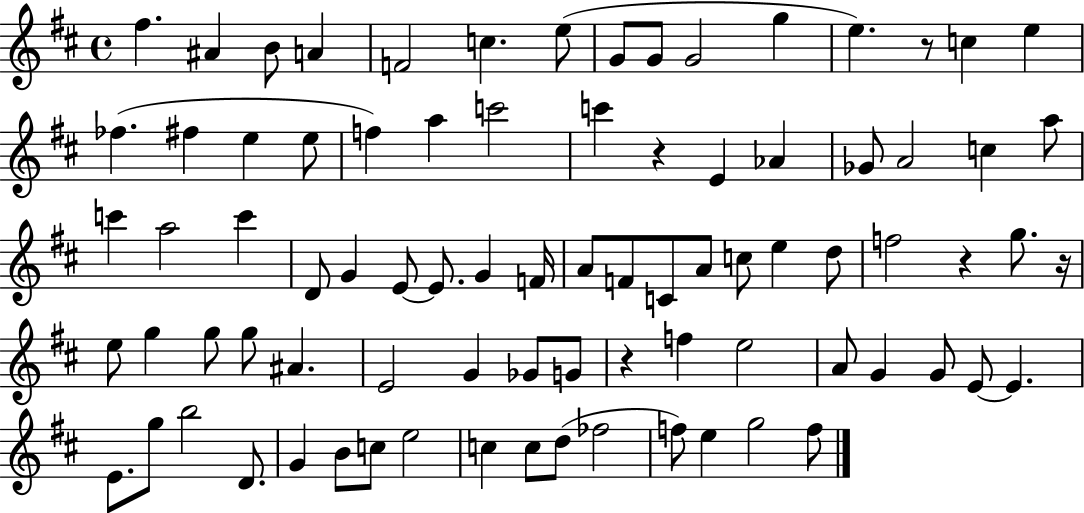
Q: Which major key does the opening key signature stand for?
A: D major